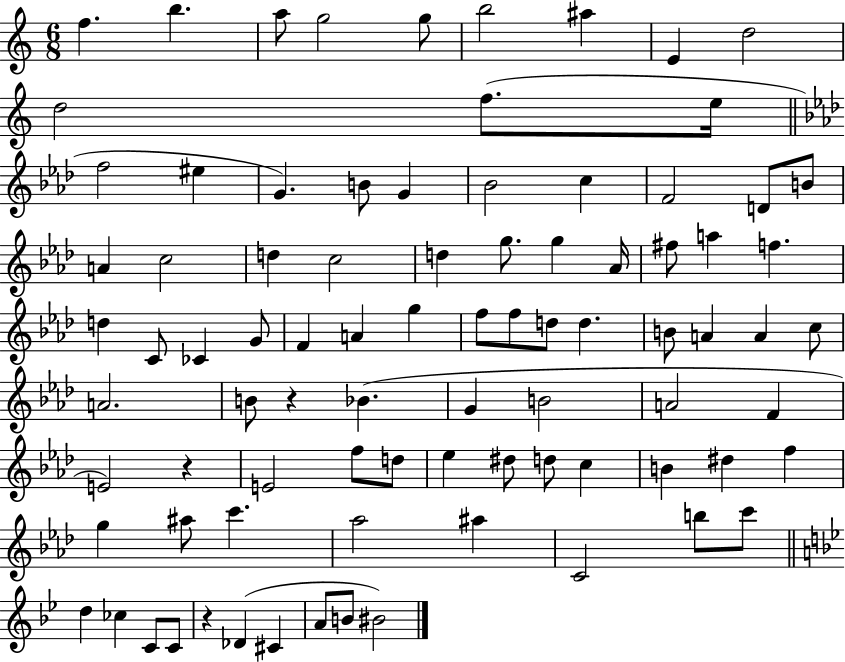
F5/q. B5/q. A5/e G5/h G5/e B5/h A#5/q E4/q D5/h D5/h F5/e. E5/s F5/h E#5/q G4/q. B4/e G4/q Bb4/h C5/q F4/h D4/e B4/e A4/q C5/h D5/q C5/h D5/q G5/e. G5/q Ab4/s F#5/e A5/q F5/q. D5/q C4/e Cb4/q G4/e F4/q A4/q G5/q F5/e F5/e D5/e D5/q. B4/e A4/q A4/q C5/e A4/h. B4/e R/q Bb4/q. G4/q B4/h A4/h F4/q E4/h R/q E4/h F5/e D5/e Eb5/q D#5/e D5/e C5/q B4/q D#5/q F5/q G5/q A#5/e C6/q. Ab5/h A#5/q C4/h B5/e C6/e D5/q Cb5/q C4/e C4/e R/q Db4/q C#4/q A4/e B4/e B#4/h